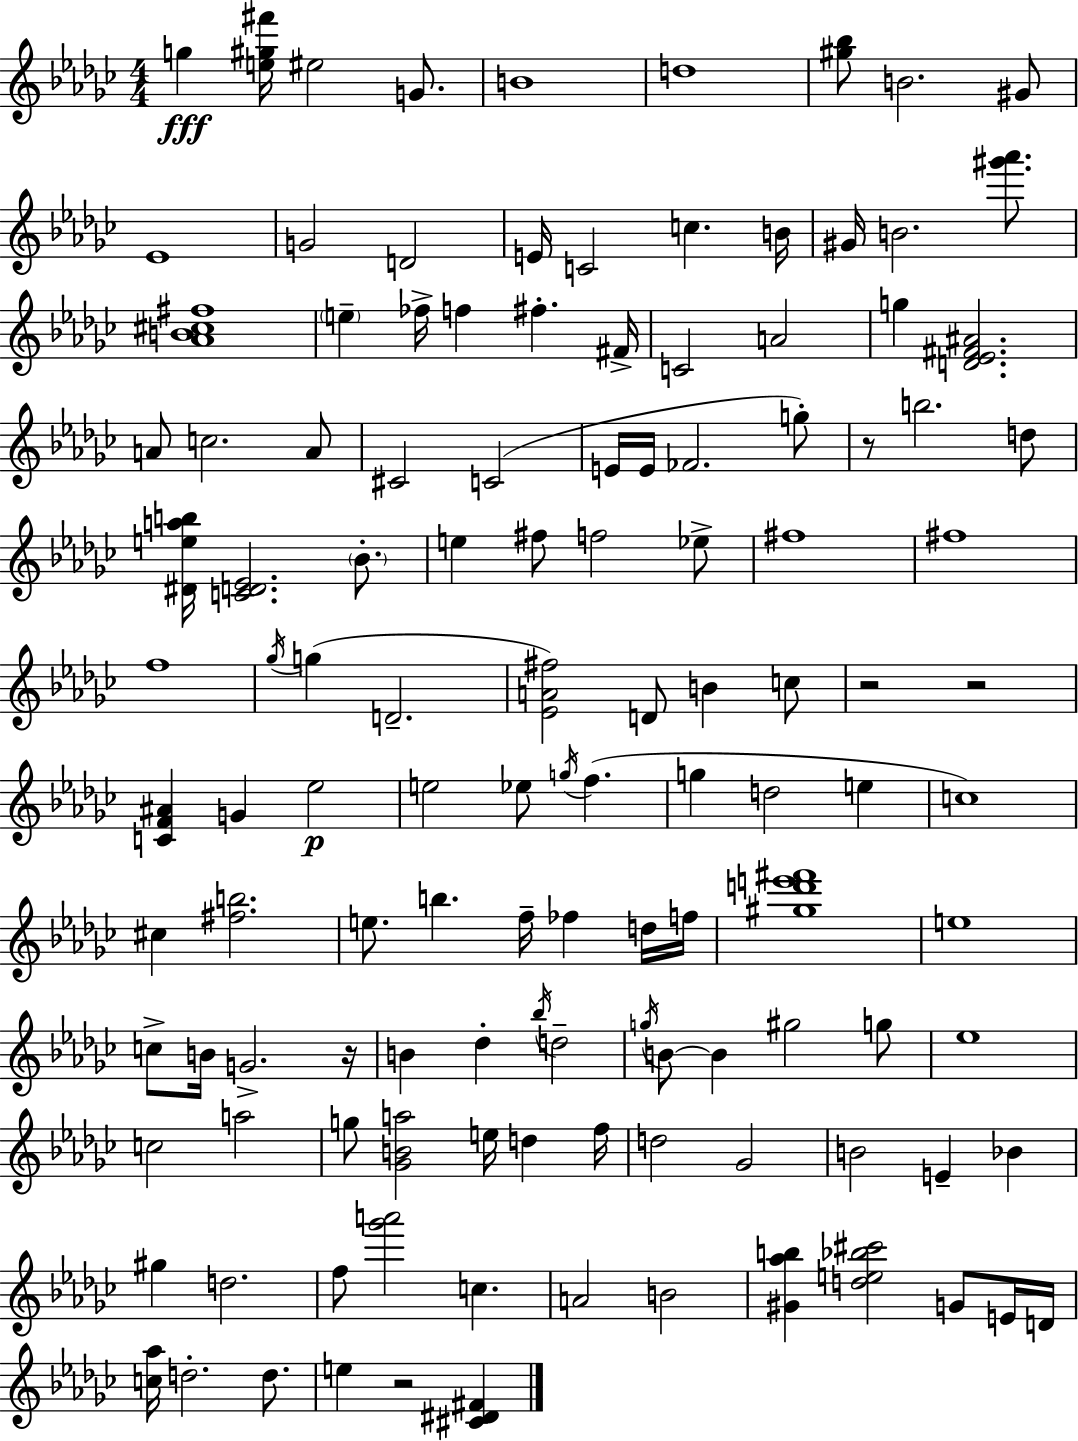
{
  \clef treble
  \numericTimeSignature
  \time 4/4
  \key ees \minor
  g''4\fff <e'' gis'' fis'''>16 eis''2 g'8. | b'1 | d''1 | <gis'' bes''>8 b'2. gis'8 | \break ees'1 | g'2 d'2 | e'16 c'2 c''4. b'16 | gis'16 b'2. <gis''' aes'''>8. | \break <aes' b' cis'' fis''>1 | \parenthesize e''4-- fes''16-> f''4 fis''4.-. fis'16-> | c'2 a'2 | g''4 <d' ees' fis' ais'>2. | \break a'8 c''2. a'8 | cis'2 c'2( | e'16 e'16 fes'2. g''8-.) | r8 b''2. d''8 | \break <dis' e'' a'' b''>16 <c' d' ees'>2. \parenthesize bes'8.-. | e''4 fis''8 f''2 ees''8-> | fis''1 | fis''1 | \break f''1 | \acciaccatura { ges''16 }( g''4 d'2.-- | <ees' a' fis''>2) d'8 b'4 c''8 | r2 r2 | \break <c' f' ais'>4 g'4 ees''2\p | e''2 ees''8 \acciaccatura { g''16 } f''4.( | g''4 d''2 e''4 | c''1) | \break cis''4 <fis'' b''>2. | e''8. b''4. f''16-- fes''4 d''16 f''16 | <gis'' d''' e''' fis'''>1 | e''1 | \break c''8-> b'16 g'2.-> r16 | b'4 des''4-. \acciaccatura { bes''16 } d''2-- | \acciaccatura { g''16 } b'8~ b'4 gis''2 g''8 | ees''1 | \break c''2 a''2 | g''8 <ges' b' a''>2 e''16 d''4 f''16 | d''2 ges'2 | b'2 e'4-- bes'4 | \break gis''4 d''2. | f''8 <ges''' a'''>2 c''4. | a'2 b'2 | <gis' aes'' b''>4 <d'' e'' bes'' cis'''>2 g'8 e'16 d'16 | \break <c'' aes''>16 d''2.-. d''8. | e''4 r2 <cis' dis' fis'>4 | \bar "|."
}